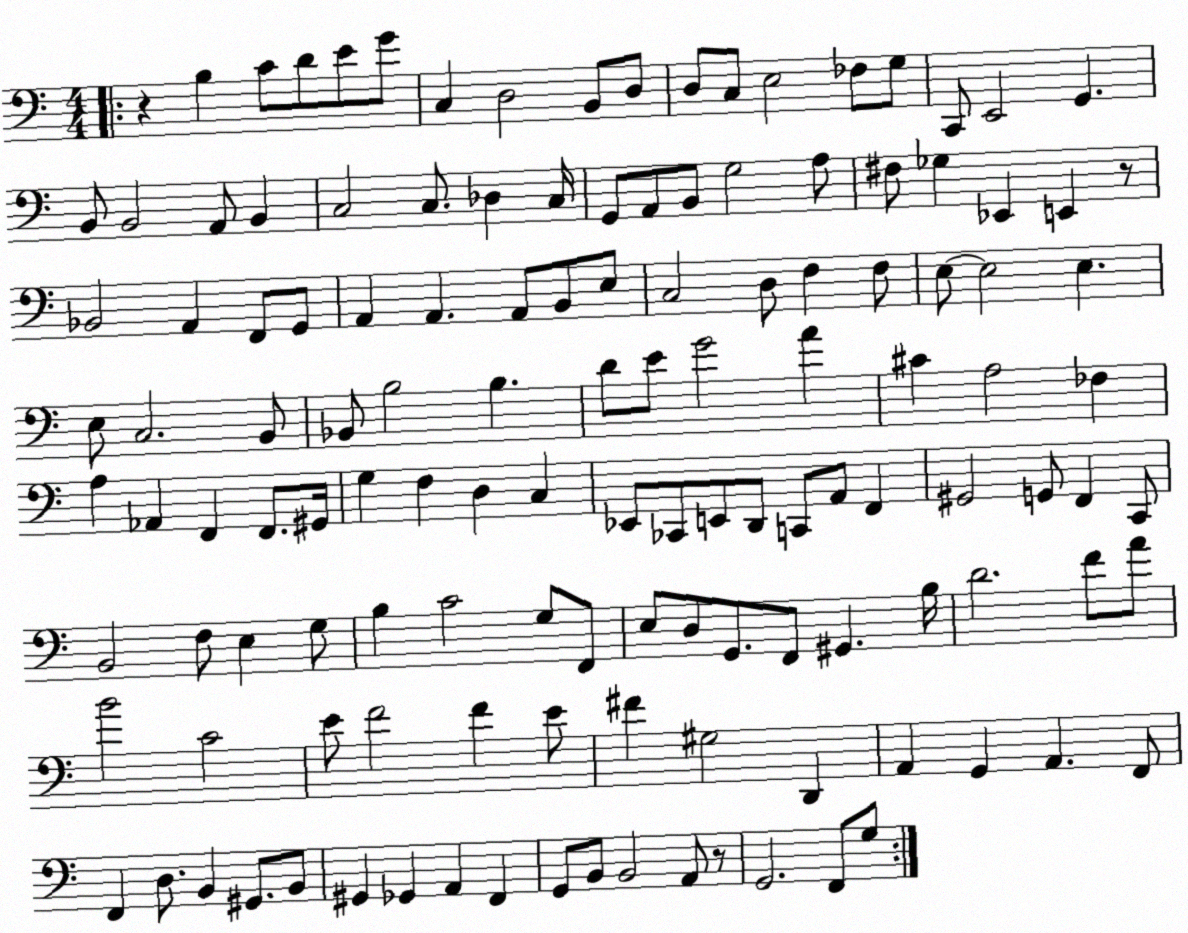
X:1
T:
M:4/4
L:1/8
K:C clef=bass
|: z2 B,2 C D E G | C,2 D,4 B,, D, | D, C, E,4 _F, G, | C,, E,,4 G,,3 |
B,, B,,4 A,, B,,2 | C,4 C,3/2 _D,2 C,/2 | G,, A,, B,, G,4 A, | ^F, _G,2 _E,,2 =E,,2 z |
_B,,4 A,,2 F,, G,, | A,,2 A,,3 A,, B,, E, | C,4 D, F,2 F, | E,- E,4 E,3 |
E, C,6 B,, | _B,, =B,4 =B,3 | D E G4 A2 | ^C2 A,4 _F,2 |
A,2 _A,,2 F,,2 F,,3/2 ^G,,/2 | G,2 F,2 D,2 C,2 | _E,, _C,, =E,, D,, =C,, A,, F,,2 | ^G,,4 =G,, F,,2 C,, |
B,,4 F, E,2 G, | B,2 C4 G, F,, | E, D, G,,3/2 F,, ^G,,3 B,/2 | D6 F A |
B4 C4 | E F4 F2 E | ^F2 ^G,4 D,,2 | A,,2 G,,2 A,,3 F,, |
F,,2 D,3/2 B,,2 ^G,,3/2 B,, | ^G,,2 _G,,2 A,,2 F,,2 | G,, B,, B,,4 A,, z | G,,6 F,, G, :|